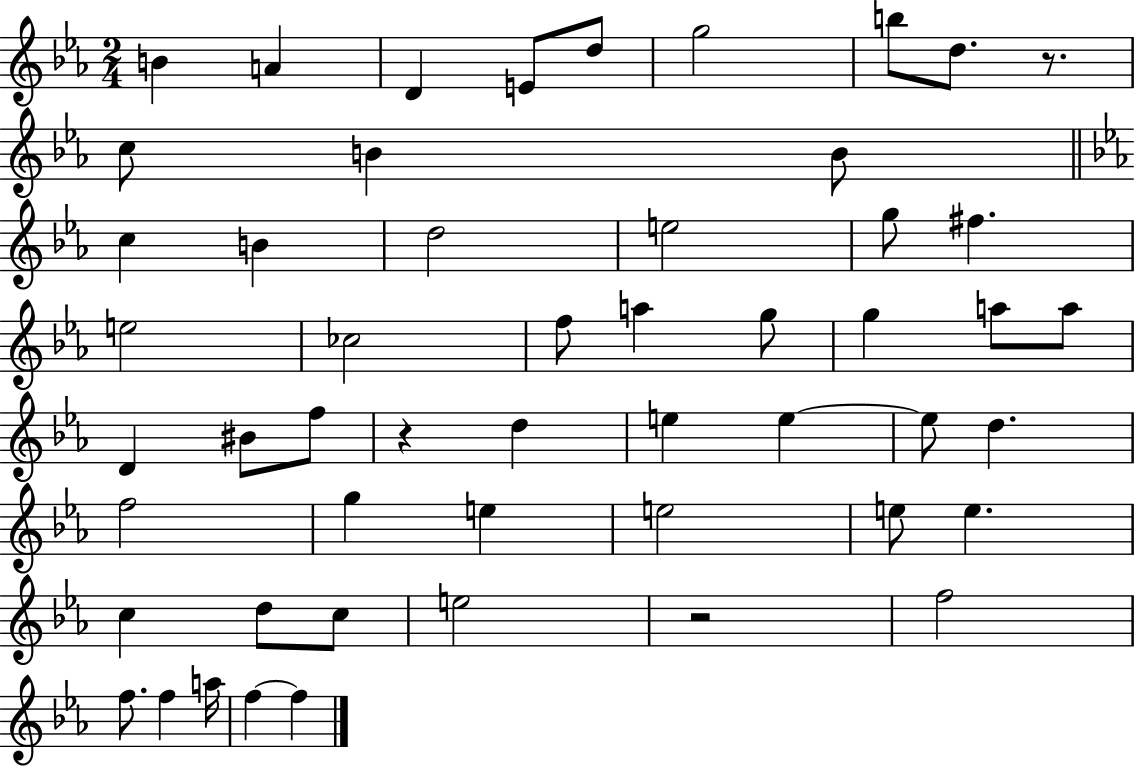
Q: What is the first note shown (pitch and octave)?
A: B4